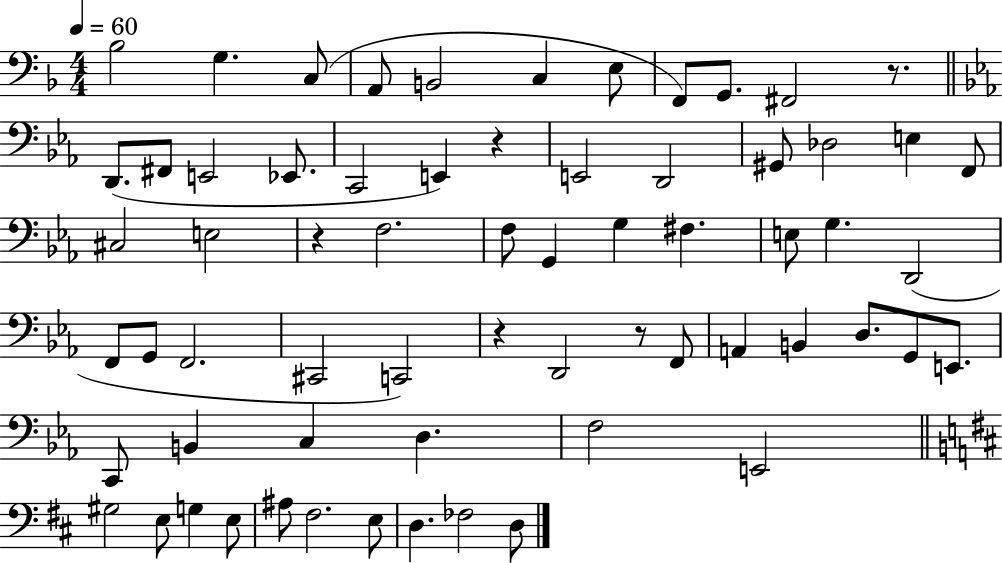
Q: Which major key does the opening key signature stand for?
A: F major